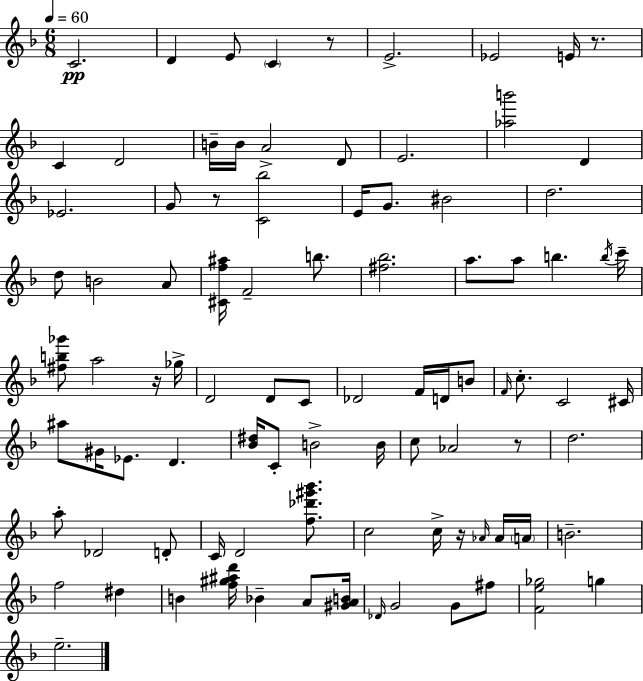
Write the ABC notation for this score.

X:1
T:
M:6/8
L:1/8
Q:1/4=60
K:Dm
!pp!C6 | D2 E C2 z | !accent!E6 | _E4 =E/2 z3/2 |
C2 D4 | !tenuto!=B/2 =B/2 !accent!A4 D | E6 | [_a=b']4 D2 |
_E6 | G z [Cb]4 | E/2 G3/2 ^B4 | d6 |
d =B4 A | [^Cf^a]/2 !tenuto!F4 =b3/2 | [^fb]6 | a3/2 a =b3 {/=b/2} !tenuto!c'/2 |
[^f=b_g'] a4 z/2 !accent!_g/2 | D4 D C | _D4 F/2 =D/2 =B | {F/2} .c3/2 C4 ^C/2 |
^a ^G/2 _E3/2 D3 | [B^d]/2 .C !accent!=B4 =B/2 | c _A4 z | d6 |
.a _D4 .=D | C/2 D4 [f_d'^g'b']3/2 | c4 !accent!c/2 z/2 {_A/2} _A/2 =A/2 | !tenuto!=B6 |
f4 ^d2 | =B2 [f^g^ad']/2 !tenuto!_B2 =A [^G=A=B]/2 | {_D/2} G4 G ^f | [Fe_g]4 =g2 |
!tenuto!e6 |]